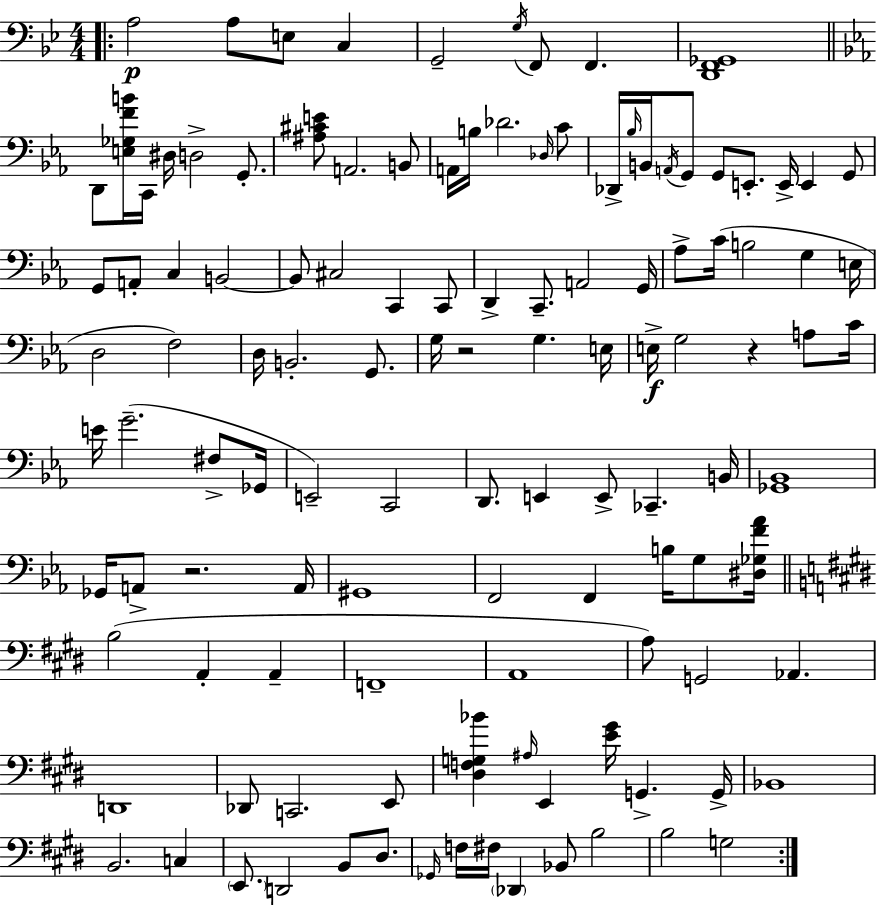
{
  \clef bass
  \numericTimeSignature
  \time 4/4
  \key g \minor
  \repeat volta 2 { \bar ".|:" a2\p a8 e8 c4 | g,2-- \acciaccatura { g16 } f,8 f,4. | <d, f, ges,>1 | \bar "||" \break \key ees \major d,8 <e ges f' b'>16 c,16 dis16 d2-> g,8.-. | <ais cis' e'>8 a,2. b,8 | a,16 b16 des'2. \grace { des16 } c'8 | des,16-> \grace { bes16 } b,16 \acciaccatura { a,16 } g,8 g,8 e,8.-. e,16-> e,4 g,8 | \break g,8 a,8-. c4 b,2~ | b,8 cis2 c,4 c,8 | d,4-> c,8.-- a,2 g,16 | aes8-> c'16( b2 g4 e16 | \break d2 f2) | d16 b,2.-. g,8. | g16 r2 g4. e16 | e16->\f g2 r4 a8 c'16 | \break e'16 g'2.--( fis8-> ges,16 | e,2--) c,2 | d,8. e,4 e,8-> ces,4.-- b,16 | <ges, bes,>1 | \break ges,16 a,8-> r2. a,16 | gis,1 | f,2 f,4 b16 g8 <dis ges f' aes'>16 | \bar "||" \break \key e \major b2( a,4-. a,4-- | f,1-- | a,1 | a8) g,2 aes,4. | \break d,1 | des,8 c,2. e,8 | <dis f g bes'>4 \grace { ais16 } e,4 <e' gis'>16 g,4.-> g,16-> | bes,1 | \break b,2. c4 | \parenthesize e,8. d,2 b,8 dis8. | \grace { ges,16 } f16 fis16 \parenthesize des,4 bes,8 b2 | b2 g2 | \break }
}